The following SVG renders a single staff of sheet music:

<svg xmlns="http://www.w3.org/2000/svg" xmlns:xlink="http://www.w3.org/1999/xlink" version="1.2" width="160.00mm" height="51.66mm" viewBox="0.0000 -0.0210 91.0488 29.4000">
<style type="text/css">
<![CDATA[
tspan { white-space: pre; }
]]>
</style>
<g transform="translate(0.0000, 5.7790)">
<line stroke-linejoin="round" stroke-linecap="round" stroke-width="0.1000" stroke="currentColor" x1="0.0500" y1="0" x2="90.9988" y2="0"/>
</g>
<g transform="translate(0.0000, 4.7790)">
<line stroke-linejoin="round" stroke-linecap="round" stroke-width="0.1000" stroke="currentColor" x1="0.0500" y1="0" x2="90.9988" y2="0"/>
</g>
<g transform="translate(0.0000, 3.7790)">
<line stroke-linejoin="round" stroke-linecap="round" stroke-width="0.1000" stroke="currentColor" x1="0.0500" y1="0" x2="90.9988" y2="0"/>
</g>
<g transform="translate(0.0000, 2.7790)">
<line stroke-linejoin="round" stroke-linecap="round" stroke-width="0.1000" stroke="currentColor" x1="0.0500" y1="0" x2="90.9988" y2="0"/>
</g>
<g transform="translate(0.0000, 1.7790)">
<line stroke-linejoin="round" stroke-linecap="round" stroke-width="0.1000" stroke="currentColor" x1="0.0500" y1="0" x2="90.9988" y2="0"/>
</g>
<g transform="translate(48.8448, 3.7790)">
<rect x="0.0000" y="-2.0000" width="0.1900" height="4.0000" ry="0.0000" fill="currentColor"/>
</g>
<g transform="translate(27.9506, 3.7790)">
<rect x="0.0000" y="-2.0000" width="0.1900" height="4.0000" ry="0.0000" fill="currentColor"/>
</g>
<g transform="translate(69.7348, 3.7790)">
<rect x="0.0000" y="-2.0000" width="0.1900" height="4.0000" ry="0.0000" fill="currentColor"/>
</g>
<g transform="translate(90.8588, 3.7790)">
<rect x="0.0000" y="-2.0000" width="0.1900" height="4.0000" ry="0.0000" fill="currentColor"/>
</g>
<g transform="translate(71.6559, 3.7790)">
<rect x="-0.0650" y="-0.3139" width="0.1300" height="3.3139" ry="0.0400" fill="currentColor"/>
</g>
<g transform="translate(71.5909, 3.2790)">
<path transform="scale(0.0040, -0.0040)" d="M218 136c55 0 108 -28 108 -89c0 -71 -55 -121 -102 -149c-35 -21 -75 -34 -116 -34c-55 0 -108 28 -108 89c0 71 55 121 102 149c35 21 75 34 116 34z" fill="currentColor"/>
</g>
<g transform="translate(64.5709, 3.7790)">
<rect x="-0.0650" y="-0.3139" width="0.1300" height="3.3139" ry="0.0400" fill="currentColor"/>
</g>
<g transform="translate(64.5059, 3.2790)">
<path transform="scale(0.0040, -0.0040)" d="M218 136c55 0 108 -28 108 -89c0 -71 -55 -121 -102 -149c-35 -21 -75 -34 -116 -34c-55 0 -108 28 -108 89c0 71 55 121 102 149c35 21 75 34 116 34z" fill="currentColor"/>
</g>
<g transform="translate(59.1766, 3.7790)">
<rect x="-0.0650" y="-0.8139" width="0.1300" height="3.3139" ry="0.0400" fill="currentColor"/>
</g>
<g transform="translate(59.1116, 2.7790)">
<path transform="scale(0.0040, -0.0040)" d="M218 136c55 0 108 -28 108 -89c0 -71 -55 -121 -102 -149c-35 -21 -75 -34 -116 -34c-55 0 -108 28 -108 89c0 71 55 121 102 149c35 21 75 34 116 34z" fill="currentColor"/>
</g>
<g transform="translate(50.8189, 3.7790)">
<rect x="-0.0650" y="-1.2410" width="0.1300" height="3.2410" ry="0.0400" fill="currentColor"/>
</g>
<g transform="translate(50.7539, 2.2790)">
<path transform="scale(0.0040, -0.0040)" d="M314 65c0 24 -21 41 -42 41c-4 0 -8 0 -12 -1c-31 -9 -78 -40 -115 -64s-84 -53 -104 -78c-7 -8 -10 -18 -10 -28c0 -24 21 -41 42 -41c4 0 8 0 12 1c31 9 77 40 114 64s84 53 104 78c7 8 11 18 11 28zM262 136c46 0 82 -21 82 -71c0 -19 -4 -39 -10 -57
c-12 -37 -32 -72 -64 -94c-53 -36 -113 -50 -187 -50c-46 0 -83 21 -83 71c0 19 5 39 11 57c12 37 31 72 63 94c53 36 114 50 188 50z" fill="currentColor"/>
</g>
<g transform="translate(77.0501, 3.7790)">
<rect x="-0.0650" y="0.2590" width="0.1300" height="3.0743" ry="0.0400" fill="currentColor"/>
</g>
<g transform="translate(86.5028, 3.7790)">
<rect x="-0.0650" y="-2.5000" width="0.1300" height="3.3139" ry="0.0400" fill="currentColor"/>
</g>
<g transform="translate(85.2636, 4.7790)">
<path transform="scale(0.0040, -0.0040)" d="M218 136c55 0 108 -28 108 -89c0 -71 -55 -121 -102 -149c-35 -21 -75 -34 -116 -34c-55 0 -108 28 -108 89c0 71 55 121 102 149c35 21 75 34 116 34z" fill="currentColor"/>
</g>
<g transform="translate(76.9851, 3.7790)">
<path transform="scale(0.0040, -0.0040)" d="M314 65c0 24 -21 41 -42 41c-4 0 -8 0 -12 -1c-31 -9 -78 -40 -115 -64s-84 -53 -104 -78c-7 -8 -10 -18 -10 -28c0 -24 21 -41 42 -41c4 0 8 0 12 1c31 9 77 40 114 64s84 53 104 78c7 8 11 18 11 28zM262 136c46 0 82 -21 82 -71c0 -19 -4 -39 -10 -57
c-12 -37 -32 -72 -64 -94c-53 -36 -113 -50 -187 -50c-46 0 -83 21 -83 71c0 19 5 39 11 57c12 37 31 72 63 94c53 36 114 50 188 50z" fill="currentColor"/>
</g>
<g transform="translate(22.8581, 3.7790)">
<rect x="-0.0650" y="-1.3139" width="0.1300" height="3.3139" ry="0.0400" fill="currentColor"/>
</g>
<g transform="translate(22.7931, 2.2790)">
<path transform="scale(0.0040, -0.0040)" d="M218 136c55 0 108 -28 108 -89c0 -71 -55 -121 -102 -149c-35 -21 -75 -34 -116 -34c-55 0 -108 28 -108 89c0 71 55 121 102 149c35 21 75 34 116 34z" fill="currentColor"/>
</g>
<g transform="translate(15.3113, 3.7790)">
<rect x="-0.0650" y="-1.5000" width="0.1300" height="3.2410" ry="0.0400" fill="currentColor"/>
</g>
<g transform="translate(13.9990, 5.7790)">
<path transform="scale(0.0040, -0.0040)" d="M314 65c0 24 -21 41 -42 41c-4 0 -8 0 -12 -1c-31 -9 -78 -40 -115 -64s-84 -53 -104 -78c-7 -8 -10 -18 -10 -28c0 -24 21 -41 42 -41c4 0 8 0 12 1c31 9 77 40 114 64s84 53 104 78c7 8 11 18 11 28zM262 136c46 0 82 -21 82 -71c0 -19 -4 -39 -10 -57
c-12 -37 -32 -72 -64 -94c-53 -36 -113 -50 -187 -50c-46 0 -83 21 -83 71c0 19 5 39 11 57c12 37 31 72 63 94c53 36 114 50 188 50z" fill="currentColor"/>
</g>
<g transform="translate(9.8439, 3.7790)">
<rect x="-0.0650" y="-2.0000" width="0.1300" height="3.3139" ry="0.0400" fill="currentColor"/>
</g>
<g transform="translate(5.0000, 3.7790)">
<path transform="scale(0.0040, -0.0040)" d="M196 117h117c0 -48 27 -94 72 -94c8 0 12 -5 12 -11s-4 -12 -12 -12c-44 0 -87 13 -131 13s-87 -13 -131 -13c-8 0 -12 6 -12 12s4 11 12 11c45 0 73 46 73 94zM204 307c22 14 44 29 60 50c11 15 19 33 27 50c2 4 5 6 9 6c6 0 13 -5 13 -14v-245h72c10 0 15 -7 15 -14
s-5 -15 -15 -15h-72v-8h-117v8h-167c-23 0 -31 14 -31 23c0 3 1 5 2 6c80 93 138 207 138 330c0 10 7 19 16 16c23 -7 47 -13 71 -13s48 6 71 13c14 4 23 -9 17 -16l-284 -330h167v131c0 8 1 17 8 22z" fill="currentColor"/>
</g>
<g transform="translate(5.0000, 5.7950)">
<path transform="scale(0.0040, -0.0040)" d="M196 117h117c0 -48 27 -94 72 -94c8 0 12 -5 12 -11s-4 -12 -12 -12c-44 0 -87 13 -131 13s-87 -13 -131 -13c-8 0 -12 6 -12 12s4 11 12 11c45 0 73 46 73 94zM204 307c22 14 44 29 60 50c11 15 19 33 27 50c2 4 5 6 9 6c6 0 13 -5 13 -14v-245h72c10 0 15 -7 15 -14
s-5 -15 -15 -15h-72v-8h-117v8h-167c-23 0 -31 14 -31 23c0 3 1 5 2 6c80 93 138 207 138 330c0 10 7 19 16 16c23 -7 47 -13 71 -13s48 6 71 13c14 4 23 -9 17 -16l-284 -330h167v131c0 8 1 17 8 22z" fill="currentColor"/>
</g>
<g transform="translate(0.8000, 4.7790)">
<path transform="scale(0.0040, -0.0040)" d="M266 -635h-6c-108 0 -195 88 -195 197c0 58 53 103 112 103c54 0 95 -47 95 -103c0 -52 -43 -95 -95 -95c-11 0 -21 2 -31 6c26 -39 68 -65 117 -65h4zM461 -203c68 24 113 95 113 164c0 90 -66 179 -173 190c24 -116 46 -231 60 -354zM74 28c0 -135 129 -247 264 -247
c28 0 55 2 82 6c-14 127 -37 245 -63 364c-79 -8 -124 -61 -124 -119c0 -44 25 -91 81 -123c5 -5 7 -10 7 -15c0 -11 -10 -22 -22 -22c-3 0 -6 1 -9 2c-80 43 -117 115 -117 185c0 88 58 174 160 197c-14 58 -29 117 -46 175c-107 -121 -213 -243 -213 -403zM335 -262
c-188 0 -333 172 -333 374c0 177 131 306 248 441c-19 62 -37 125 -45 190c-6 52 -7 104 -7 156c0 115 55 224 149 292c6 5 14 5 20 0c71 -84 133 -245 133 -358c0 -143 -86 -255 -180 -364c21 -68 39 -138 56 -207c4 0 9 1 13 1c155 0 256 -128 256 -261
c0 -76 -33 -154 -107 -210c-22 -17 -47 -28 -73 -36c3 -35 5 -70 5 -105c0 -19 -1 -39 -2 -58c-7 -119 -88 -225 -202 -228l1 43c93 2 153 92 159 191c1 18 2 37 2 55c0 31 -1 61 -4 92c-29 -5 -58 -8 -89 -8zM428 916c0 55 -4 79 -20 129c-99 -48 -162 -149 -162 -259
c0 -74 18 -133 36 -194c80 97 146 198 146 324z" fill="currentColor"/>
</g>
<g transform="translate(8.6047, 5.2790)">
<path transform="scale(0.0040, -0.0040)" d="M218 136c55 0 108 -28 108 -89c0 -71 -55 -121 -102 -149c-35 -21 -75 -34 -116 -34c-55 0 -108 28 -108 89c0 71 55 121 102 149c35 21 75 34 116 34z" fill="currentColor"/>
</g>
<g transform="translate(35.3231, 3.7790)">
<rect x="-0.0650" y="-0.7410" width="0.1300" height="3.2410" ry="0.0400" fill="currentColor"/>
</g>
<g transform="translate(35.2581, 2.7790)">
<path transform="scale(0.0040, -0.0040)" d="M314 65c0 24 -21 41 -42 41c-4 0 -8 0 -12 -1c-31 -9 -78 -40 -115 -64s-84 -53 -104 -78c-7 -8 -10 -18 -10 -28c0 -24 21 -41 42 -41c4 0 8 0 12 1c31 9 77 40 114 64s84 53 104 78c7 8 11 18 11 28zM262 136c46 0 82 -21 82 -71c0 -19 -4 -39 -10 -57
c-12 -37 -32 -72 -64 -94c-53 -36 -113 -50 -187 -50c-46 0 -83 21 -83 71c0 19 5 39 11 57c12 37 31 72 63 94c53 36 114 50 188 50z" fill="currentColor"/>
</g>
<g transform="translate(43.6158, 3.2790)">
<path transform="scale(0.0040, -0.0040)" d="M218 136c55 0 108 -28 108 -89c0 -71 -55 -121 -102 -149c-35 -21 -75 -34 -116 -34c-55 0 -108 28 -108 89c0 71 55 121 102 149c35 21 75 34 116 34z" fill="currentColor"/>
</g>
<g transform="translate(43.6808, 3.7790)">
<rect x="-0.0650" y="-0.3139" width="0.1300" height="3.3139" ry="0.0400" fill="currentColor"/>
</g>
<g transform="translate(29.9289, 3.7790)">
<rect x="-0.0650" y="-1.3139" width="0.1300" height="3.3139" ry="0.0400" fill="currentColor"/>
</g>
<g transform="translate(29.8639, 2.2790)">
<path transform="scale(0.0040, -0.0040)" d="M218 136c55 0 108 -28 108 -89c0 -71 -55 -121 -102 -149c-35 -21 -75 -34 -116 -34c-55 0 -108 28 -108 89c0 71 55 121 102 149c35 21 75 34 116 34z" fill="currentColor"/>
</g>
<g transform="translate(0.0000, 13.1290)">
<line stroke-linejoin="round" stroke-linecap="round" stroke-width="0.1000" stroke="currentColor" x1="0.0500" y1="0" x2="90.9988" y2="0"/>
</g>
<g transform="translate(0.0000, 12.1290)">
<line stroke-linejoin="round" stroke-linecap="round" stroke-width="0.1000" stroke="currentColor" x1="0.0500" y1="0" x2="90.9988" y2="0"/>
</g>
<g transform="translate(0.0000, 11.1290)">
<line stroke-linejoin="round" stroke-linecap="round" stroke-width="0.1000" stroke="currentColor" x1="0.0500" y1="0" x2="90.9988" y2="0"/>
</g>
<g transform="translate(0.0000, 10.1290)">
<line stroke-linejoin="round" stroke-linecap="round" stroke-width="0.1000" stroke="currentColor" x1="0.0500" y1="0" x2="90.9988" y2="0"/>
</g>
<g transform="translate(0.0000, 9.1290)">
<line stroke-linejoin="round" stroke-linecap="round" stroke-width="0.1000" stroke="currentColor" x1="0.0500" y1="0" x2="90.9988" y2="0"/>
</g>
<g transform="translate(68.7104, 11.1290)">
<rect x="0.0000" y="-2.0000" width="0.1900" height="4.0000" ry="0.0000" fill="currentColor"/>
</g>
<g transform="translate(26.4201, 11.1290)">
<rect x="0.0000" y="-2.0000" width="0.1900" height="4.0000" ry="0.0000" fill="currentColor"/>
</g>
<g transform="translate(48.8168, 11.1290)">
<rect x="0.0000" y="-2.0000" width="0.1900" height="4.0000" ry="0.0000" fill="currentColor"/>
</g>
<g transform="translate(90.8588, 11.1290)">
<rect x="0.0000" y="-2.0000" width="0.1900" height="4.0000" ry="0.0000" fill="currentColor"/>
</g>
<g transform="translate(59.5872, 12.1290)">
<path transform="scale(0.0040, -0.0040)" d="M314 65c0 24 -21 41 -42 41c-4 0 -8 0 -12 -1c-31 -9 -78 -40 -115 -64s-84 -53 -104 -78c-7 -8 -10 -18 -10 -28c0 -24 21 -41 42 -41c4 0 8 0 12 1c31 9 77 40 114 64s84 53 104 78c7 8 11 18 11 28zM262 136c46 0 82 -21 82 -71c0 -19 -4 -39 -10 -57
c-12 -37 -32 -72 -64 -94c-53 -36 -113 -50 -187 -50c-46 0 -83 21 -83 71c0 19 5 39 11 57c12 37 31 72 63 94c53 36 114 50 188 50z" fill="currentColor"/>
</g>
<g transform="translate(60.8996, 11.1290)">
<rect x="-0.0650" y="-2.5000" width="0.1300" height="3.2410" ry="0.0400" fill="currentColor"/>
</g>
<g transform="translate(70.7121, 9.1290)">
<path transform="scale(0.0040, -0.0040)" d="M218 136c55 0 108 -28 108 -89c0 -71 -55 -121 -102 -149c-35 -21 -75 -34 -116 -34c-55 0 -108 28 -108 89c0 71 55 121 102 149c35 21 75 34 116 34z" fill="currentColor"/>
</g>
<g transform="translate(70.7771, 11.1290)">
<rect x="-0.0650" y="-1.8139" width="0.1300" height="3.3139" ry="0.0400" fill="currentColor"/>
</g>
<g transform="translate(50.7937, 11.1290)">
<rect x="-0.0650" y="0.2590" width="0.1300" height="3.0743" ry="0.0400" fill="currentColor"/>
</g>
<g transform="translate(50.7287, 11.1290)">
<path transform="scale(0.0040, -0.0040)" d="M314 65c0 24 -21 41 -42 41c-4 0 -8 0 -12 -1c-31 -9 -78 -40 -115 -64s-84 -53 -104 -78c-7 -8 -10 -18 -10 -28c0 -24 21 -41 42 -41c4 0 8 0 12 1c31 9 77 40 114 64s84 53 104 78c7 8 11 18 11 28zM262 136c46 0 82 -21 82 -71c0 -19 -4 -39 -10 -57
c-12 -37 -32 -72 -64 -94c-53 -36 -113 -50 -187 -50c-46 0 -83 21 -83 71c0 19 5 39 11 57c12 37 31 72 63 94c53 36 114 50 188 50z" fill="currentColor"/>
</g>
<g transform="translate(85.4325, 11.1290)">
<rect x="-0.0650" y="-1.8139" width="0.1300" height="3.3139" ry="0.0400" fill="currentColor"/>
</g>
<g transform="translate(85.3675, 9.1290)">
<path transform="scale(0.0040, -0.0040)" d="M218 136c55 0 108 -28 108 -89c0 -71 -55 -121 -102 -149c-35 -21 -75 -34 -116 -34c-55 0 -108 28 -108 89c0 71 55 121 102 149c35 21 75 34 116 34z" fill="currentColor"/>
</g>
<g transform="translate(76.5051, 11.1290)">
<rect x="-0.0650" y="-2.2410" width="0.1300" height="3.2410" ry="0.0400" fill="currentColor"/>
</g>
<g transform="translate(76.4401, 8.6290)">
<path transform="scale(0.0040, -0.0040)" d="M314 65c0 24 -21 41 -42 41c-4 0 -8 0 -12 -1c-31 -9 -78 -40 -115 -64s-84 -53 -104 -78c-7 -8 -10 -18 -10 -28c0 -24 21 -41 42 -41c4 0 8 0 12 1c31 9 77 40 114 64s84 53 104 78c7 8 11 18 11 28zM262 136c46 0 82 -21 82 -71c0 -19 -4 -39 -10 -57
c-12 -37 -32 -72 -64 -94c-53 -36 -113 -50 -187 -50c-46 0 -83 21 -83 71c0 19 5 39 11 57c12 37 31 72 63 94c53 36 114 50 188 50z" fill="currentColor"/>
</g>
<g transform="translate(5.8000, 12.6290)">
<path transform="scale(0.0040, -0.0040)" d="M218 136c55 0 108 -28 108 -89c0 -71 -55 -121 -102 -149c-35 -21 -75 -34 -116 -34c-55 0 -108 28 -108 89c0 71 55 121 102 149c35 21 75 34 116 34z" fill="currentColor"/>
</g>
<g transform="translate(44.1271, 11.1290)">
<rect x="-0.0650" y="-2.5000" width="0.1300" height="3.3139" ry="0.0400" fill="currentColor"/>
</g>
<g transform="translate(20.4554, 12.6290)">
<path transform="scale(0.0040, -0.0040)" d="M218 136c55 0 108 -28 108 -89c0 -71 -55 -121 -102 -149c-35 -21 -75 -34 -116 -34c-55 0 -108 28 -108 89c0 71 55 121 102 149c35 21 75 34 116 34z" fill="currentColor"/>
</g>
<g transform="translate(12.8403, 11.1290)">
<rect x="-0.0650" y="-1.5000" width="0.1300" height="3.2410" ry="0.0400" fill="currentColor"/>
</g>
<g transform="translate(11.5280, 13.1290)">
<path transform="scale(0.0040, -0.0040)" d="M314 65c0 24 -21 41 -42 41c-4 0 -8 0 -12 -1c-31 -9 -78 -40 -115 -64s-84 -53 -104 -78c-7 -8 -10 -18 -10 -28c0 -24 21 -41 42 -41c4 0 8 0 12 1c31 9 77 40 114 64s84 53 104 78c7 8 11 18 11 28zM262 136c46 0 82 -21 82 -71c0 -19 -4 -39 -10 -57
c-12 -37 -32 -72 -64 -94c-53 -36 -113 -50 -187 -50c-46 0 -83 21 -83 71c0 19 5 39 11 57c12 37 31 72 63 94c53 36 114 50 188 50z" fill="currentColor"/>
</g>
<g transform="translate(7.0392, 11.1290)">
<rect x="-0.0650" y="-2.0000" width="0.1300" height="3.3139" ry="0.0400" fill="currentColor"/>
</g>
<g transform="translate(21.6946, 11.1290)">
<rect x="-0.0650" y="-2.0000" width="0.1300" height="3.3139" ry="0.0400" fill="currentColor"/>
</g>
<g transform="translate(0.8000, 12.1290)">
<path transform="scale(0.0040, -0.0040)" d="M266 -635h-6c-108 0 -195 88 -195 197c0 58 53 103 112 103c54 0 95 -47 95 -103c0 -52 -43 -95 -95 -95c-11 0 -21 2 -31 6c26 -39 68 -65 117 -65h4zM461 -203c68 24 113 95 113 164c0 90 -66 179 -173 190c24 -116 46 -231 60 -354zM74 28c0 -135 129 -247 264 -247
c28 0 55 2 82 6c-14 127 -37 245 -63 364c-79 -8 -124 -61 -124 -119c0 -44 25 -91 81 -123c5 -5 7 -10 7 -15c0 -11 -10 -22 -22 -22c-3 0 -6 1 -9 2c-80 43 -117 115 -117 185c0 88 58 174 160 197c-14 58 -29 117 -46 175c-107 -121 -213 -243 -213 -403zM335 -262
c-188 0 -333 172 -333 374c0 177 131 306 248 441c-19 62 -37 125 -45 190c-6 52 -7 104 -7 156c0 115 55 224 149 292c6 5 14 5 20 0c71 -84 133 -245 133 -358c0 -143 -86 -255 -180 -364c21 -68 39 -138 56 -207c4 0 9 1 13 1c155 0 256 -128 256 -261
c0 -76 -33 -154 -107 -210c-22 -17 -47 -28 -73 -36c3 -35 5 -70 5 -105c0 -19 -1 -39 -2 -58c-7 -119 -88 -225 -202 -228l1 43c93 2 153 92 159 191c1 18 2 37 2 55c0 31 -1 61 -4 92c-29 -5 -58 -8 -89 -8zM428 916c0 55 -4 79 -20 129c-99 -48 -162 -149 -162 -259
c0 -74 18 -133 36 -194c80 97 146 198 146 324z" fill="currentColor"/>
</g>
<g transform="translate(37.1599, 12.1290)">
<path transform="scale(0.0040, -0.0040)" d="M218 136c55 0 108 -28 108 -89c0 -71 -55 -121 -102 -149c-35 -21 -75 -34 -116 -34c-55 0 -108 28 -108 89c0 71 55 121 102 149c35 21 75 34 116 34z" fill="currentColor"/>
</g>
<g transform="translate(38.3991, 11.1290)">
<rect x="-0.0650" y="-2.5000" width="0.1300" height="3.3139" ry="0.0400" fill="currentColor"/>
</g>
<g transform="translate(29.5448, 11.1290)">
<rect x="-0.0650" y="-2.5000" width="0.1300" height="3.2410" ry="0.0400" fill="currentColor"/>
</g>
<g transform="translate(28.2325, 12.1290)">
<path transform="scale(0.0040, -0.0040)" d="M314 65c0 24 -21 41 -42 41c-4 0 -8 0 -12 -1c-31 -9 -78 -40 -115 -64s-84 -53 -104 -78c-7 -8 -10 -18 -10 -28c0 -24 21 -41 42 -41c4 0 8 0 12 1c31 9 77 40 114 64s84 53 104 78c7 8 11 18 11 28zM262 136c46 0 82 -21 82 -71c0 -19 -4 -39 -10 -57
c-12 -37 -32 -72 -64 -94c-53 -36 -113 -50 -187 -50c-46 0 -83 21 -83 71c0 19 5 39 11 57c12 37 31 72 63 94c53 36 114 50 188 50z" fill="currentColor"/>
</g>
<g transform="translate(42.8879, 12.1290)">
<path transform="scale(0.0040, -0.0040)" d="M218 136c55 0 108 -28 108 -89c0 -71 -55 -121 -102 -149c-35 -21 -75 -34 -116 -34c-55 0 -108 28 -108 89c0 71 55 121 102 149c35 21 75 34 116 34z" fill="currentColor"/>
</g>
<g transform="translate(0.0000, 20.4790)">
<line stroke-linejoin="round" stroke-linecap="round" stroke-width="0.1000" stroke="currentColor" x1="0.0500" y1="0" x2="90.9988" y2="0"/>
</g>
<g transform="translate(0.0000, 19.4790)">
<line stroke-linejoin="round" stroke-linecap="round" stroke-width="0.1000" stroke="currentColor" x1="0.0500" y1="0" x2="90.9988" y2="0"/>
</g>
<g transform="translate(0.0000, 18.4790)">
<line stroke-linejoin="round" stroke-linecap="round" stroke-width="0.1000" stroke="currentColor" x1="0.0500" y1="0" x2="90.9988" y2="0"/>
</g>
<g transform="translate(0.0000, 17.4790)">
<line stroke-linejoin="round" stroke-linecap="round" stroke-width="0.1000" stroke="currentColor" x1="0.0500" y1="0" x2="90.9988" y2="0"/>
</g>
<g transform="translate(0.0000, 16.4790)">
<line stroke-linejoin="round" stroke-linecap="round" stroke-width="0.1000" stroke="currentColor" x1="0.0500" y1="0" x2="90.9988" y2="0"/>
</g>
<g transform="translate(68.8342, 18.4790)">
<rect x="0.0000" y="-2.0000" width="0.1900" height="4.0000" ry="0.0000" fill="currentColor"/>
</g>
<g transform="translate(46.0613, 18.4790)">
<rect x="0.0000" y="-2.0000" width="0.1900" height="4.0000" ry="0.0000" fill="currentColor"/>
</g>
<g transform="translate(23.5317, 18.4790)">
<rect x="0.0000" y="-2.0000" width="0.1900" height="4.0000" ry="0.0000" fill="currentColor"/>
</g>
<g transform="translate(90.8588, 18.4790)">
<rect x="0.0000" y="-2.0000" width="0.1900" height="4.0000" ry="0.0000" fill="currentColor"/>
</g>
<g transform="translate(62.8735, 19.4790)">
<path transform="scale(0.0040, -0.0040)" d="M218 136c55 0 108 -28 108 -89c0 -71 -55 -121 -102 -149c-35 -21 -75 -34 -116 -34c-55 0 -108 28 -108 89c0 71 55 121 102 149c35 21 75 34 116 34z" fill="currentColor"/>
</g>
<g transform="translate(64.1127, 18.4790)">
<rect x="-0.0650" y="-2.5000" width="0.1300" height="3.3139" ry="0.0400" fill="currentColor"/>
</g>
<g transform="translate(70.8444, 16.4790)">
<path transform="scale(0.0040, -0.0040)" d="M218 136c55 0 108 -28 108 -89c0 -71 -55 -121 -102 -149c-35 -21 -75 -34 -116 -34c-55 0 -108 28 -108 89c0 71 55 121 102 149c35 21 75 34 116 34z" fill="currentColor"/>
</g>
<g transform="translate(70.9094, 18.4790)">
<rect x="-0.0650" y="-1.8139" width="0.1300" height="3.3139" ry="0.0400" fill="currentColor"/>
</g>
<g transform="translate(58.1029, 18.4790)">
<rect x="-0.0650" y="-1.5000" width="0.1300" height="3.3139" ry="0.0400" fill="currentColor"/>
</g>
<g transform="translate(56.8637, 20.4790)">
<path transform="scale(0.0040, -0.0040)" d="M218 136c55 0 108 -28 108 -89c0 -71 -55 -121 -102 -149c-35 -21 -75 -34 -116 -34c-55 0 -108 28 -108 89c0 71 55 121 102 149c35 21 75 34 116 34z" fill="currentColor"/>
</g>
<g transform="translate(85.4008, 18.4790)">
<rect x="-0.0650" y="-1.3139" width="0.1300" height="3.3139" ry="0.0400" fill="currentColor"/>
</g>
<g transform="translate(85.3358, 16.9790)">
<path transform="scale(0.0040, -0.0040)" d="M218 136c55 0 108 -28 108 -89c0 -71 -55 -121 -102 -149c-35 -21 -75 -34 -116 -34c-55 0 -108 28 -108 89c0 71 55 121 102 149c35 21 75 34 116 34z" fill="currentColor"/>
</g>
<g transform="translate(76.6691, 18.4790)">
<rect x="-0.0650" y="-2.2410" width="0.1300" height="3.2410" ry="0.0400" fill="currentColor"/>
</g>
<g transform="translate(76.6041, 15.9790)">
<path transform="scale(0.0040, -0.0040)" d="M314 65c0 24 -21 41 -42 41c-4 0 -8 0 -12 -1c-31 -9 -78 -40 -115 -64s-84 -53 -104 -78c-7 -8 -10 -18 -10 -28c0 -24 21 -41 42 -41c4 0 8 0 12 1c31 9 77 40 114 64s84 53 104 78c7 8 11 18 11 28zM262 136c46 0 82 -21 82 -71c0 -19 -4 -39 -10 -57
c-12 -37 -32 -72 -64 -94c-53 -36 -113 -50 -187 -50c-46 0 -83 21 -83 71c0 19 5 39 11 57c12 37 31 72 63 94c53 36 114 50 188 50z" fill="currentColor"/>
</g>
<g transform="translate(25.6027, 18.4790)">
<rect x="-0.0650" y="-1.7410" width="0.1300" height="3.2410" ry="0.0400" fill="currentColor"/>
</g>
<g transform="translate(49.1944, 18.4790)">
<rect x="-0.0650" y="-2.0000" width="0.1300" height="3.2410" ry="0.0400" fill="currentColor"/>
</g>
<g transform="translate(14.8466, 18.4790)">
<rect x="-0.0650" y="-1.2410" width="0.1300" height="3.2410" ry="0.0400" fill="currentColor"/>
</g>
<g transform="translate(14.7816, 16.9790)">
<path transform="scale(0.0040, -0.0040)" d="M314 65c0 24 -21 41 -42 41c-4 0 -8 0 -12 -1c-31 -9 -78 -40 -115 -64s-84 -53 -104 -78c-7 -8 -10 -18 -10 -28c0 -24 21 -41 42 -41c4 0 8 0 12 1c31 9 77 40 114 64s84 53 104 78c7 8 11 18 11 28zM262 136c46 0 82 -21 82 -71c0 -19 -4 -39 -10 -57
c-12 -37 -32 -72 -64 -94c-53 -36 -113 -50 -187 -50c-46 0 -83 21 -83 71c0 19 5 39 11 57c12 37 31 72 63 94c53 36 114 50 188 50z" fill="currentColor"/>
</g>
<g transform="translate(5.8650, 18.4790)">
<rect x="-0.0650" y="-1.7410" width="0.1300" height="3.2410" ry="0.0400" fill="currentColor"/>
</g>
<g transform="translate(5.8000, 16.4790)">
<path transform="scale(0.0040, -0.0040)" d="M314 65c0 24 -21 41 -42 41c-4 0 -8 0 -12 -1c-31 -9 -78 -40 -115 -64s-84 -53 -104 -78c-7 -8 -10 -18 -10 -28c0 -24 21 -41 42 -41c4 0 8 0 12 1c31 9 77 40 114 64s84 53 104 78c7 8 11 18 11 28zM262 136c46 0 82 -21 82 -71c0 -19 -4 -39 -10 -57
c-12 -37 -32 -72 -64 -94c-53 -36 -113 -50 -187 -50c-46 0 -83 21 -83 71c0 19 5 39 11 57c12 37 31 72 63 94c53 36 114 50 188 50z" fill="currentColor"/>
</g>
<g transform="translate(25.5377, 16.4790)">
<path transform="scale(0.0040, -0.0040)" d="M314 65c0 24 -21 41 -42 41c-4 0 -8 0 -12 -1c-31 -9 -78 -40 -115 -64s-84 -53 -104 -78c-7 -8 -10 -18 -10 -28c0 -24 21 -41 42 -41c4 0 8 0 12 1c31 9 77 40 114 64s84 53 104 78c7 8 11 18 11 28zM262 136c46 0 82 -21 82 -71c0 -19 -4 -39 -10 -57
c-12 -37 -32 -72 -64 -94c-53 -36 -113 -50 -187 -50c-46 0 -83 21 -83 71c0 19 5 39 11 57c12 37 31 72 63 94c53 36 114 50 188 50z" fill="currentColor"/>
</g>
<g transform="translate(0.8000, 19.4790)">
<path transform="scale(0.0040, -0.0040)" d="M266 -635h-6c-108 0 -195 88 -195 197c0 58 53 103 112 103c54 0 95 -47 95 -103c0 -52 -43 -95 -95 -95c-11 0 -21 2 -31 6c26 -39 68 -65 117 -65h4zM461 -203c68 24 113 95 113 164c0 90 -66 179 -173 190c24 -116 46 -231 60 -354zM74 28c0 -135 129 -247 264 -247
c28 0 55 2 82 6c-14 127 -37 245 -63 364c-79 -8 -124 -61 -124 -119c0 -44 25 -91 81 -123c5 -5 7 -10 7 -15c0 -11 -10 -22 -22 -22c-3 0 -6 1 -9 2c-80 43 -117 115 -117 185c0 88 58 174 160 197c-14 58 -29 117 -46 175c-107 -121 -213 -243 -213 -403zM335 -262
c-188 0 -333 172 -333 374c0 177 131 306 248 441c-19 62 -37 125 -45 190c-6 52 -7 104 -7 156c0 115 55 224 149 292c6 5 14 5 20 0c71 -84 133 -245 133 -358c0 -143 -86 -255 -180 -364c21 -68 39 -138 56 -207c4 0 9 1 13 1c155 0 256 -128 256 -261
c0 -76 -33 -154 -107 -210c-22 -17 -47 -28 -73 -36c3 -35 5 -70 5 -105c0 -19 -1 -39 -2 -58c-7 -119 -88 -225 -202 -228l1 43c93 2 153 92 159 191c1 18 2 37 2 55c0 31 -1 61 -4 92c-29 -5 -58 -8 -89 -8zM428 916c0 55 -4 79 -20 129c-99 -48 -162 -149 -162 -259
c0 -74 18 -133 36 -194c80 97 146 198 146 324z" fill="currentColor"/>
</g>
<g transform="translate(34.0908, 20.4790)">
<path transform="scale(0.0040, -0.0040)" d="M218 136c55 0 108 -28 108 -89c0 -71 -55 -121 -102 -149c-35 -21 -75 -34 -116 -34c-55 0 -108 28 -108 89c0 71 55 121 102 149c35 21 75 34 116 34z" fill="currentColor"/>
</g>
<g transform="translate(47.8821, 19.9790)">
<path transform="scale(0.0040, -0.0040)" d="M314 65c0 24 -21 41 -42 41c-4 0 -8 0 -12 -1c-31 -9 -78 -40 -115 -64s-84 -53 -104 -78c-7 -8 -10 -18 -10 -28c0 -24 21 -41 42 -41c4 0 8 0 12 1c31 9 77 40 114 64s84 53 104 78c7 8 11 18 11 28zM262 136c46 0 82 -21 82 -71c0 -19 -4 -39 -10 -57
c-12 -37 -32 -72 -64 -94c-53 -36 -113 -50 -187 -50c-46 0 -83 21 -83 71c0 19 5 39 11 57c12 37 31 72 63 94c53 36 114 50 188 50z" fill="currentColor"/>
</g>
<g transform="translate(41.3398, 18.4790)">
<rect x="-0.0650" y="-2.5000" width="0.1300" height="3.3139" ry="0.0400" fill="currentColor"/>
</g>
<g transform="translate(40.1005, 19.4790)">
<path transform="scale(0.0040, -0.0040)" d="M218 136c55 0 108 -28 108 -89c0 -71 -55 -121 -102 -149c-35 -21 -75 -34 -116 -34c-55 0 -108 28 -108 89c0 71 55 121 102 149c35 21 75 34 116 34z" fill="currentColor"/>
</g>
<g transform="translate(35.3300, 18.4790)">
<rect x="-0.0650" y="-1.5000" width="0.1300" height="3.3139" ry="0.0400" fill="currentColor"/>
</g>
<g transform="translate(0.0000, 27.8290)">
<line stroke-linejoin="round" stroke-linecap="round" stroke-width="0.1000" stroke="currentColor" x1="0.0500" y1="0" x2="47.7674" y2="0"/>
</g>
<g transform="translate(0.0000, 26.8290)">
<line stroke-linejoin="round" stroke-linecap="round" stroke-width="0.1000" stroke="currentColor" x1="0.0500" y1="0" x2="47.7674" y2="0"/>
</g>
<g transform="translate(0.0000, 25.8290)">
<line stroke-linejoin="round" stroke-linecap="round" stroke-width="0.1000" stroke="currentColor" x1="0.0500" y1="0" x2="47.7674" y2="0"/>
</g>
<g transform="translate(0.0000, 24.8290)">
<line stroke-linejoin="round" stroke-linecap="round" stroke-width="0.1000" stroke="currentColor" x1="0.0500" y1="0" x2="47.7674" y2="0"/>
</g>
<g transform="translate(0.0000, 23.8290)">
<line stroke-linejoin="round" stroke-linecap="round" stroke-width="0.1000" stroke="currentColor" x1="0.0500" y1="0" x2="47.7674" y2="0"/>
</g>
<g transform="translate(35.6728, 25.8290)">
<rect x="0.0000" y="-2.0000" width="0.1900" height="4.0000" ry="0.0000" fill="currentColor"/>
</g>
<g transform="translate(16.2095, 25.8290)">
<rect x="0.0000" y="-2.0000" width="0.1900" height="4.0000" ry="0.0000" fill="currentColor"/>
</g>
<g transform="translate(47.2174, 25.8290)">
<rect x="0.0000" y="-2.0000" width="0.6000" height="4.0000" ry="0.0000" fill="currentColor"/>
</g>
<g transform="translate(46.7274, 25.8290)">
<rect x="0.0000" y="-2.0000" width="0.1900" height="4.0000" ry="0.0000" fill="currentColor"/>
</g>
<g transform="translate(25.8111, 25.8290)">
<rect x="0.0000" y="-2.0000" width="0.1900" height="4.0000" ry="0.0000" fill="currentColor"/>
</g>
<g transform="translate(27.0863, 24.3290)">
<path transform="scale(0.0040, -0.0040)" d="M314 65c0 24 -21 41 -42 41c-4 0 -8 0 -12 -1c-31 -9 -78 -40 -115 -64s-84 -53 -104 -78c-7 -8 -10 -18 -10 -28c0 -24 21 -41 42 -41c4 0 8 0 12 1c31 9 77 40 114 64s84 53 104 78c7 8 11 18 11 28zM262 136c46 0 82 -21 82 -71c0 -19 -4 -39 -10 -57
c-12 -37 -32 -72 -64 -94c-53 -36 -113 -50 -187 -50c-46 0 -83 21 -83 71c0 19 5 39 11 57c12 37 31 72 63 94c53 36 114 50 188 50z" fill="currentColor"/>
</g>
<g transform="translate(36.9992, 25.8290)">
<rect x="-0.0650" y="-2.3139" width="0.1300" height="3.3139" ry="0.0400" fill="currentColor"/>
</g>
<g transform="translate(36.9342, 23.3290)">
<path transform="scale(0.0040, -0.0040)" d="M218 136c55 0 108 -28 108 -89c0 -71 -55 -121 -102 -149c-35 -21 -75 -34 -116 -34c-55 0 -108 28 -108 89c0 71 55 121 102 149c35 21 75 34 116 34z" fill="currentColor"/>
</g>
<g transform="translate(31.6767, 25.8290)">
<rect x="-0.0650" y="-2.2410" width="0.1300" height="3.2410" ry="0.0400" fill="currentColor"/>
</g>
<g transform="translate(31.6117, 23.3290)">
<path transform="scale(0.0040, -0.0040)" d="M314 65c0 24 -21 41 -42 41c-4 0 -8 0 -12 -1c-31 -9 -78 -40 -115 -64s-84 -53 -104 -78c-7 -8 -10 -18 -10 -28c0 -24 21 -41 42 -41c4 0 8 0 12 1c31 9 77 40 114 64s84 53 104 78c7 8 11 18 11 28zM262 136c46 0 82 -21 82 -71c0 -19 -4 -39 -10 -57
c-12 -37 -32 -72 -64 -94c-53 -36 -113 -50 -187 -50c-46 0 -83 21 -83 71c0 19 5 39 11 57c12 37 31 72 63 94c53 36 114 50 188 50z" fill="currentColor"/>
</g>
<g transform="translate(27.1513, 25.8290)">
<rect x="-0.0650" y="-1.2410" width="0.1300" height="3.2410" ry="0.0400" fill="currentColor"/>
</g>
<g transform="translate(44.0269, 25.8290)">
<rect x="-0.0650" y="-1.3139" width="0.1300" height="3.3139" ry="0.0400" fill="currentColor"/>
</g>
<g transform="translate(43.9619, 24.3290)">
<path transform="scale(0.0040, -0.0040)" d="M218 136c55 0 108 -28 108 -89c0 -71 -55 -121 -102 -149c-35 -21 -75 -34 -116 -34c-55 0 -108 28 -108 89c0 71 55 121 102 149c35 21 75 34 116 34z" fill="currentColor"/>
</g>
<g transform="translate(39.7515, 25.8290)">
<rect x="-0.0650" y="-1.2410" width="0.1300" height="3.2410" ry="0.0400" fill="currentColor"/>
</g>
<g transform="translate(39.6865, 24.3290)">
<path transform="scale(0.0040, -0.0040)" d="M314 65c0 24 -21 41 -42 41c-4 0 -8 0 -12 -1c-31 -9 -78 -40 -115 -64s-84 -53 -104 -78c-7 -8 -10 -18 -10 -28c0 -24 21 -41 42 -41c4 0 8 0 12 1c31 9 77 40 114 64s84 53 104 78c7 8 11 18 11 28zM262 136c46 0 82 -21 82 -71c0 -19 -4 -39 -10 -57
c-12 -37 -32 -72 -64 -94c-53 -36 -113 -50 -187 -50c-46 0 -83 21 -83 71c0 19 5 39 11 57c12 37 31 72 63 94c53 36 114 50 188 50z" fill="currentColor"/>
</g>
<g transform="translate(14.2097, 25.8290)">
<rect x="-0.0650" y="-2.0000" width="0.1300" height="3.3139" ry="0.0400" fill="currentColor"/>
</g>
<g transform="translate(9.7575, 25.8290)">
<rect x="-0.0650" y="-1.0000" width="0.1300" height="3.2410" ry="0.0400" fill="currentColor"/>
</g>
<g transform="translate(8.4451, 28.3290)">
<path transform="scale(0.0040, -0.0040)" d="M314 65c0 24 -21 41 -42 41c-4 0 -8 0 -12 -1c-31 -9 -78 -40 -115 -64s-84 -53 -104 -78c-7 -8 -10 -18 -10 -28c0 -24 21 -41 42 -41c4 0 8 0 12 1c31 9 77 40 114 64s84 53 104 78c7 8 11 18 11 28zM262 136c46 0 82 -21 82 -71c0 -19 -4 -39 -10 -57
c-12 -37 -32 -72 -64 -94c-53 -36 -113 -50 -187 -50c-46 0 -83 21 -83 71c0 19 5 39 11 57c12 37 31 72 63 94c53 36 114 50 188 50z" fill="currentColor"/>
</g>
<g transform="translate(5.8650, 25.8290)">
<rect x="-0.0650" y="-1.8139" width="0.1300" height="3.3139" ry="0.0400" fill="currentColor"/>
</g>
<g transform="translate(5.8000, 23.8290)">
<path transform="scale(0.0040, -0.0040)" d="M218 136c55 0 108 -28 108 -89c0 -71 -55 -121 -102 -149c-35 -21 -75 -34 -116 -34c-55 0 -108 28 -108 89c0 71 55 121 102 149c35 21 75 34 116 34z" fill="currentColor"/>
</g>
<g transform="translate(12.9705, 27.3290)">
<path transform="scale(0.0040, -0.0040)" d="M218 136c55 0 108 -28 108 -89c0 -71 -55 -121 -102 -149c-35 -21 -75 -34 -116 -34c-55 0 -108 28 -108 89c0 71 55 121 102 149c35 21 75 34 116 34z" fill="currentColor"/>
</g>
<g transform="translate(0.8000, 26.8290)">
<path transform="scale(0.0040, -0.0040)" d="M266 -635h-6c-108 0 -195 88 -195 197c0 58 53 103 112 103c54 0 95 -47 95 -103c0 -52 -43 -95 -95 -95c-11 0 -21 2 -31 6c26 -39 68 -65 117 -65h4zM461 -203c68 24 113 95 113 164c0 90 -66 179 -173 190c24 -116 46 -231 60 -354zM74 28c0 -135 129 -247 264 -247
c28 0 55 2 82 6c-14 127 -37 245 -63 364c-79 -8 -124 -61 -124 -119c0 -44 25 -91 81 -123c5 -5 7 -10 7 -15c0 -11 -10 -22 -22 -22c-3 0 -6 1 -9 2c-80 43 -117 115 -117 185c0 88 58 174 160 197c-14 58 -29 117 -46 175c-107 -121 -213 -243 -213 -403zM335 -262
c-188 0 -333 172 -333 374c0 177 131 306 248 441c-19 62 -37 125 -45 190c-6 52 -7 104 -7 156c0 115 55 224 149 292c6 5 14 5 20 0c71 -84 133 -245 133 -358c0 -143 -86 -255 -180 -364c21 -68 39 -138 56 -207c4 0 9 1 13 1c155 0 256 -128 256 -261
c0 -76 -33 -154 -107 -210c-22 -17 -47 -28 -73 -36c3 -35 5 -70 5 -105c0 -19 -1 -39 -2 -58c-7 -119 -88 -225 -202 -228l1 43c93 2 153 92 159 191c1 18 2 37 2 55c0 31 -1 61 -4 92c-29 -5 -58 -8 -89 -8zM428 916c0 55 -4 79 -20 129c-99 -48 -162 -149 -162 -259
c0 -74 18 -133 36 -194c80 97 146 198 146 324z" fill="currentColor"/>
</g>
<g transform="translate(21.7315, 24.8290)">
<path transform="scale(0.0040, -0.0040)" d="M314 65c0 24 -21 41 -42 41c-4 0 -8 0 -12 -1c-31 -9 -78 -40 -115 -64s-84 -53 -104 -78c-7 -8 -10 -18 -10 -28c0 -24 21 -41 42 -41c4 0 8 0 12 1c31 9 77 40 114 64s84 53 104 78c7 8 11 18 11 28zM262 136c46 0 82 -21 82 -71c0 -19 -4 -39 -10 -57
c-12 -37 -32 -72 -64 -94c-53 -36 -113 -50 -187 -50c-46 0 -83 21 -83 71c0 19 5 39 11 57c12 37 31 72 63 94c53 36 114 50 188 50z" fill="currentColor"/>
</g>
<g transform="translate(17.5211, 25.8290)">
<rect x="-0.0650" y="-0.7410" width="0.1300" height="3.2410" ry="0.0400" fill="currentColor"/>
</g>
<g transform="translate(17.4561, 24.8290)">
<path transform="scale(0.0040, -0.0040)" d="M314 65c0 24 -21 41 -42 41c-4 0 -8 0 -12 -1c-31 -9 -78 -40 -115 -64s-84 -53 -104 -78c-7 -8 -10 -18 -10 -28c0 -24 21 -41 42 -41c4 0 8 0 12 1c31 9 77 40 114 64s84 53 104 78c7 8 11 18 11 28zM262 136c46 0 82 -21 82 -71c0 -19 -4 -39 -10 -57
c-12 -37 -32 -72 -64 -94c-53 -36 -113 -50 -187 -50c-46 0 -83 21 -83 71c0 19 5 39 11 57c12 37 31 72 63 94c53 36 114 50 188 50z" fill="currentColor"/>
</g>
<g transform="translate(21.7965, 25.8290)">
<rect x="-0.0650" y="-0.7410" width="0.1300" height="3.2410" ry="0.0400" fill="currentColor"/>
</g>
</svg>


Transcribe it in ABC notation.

X:1
T:
M:4/4
L:1/8
K:C
F2 E4 e2 | e2 d4 c2 | e4 d2 c2 | c2 B4 G2 |
F2 E4 F2 | G4 G2 G2 | B4 G4 | f2 g4 f2 |
f4 e4 | f4 E2 G2 | F4 E2 G2 | f2 g4 e2 |
f2 D4 F2 | d4 d4 | e4 g4 | g2 e4 e2 |]